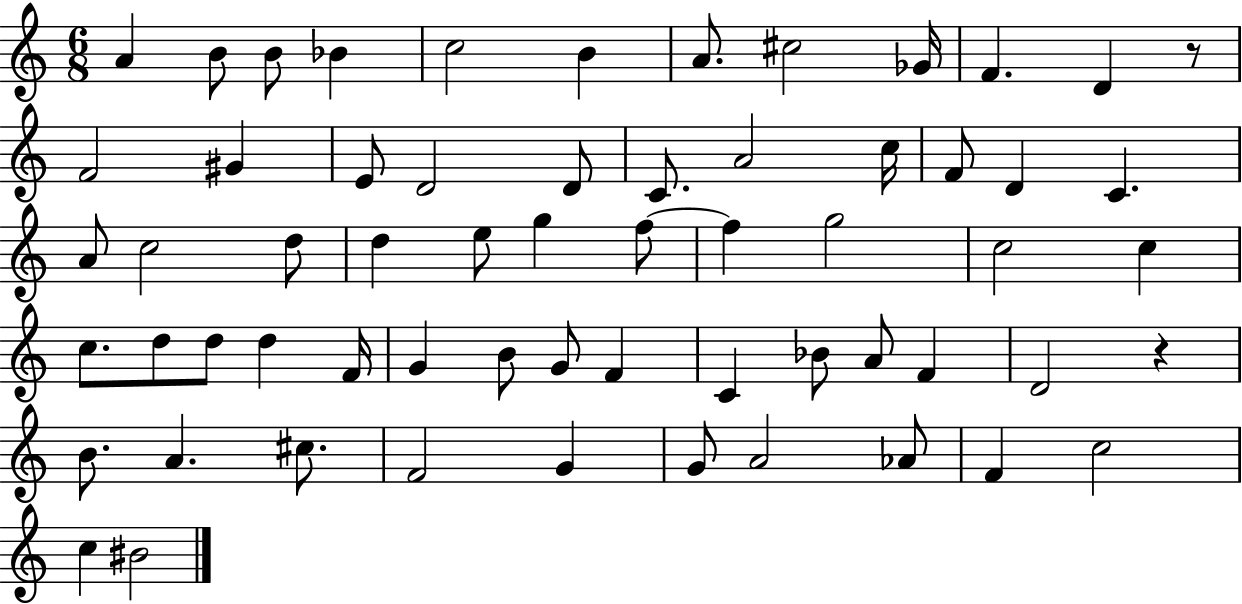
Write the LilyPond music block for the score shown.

{
  \clef treble
  \numericTimeSignature
  \time 6/8
  \key c \major
  a'4 b'8 b'8 bes'4 | c''2 b'4 | a'8. cis''2 ges'16 | f'4. d'4 r8 | \break f'2 gis'4 | e'8 d'2 d'8 | c'8. a'2 c''16 | f'8 d'4 c'4. | \break a'8 c''2 d''8 | d''4 e''8 g''4 f''8~ | f''4 g''2 | c''2 c''4 | \break c''8. d''8 d''8 d''4 f'16 | g'4 b'8 g'8 f'4 | c'4 bes'8 a'8 f'4 | d'2 r4 | \break b'8. a'4. cis''8. | f'2 g'4 | g'8 a'2 aes'8 | f'4 c''2 | \break c''4 bis'2 | \bar "|."
}